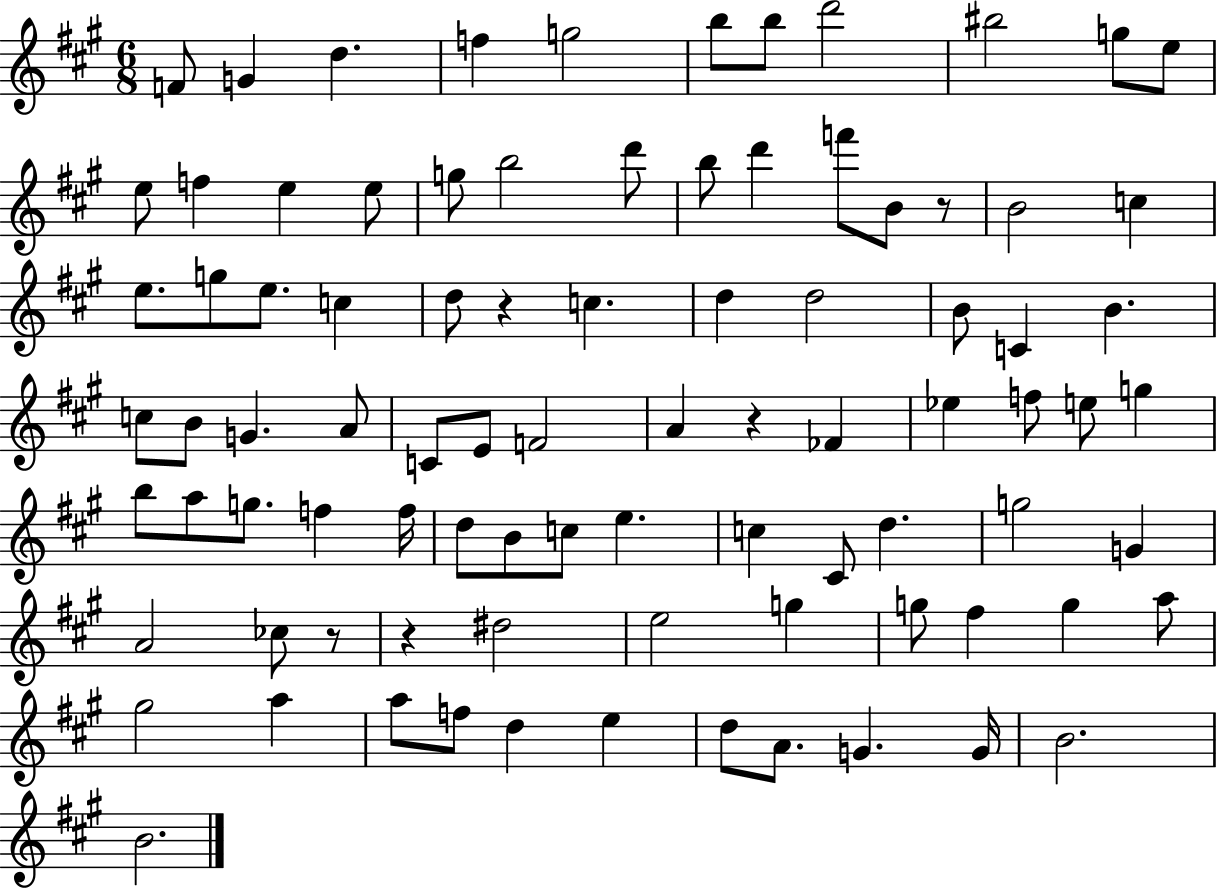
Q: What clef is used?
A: treble